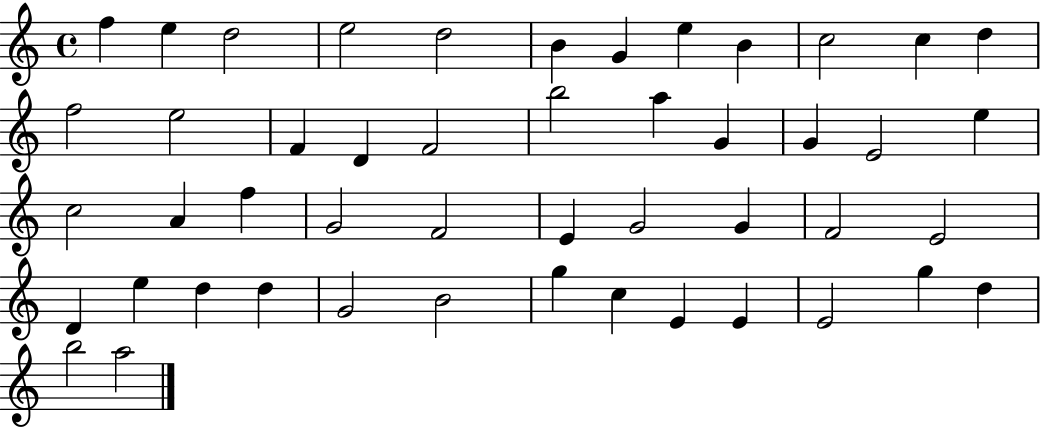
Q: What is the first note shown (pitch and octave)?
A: F5